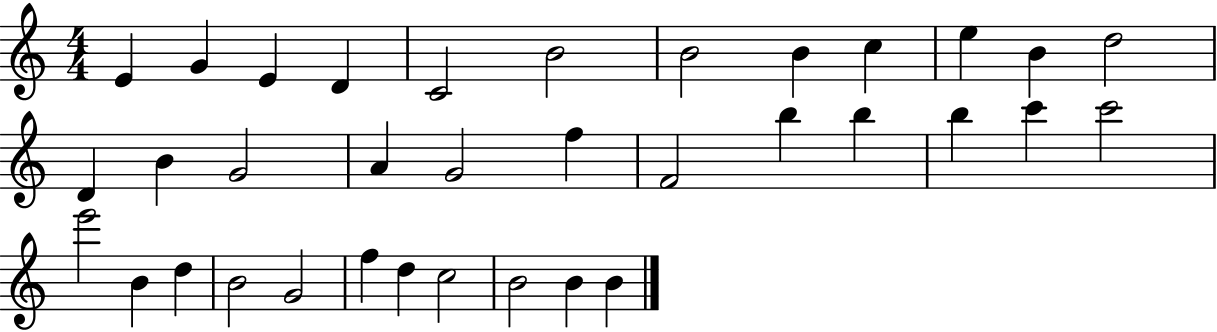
{
  \clef treble
  \numericTimeSignature
  \time 4/4
  \key c \major
  e'4 g'4 e'4 d'4 | c'2 b'2 | b'2 b'4 c''4 | e''4 b'4 d''2 | \break d'4 b'4 g'2 | a'4 g'2 f''4 | f'2 b''4 b''4 | b''4 c'''4 c'''2 | \break e'''2 b'4 d''4 | b'2 g'2 | f''4 d''4 c''2 | b'2 b'4 b'4 | \break \bar "|."
}